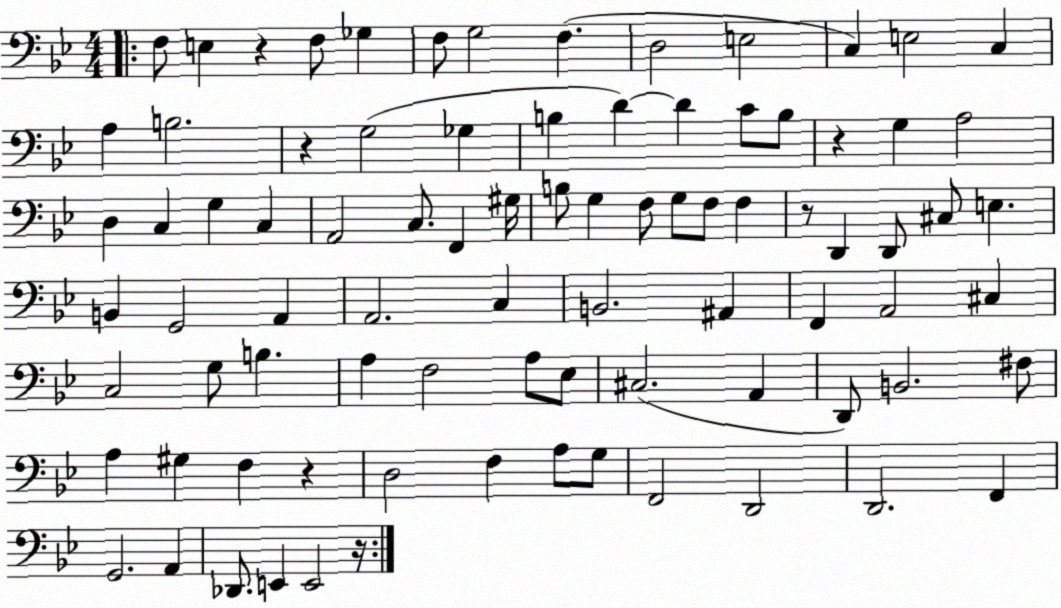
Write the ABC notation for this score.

X:1
T:
M:4/4
L:1/8
K:Bb clef=bass
|: F, =E,2 z2 F, _G,2 | F, G,4 (F,3 | D,4 =E,4 | C,2) =E,4 C,2 |
A,2 =B,6 | z2 (G,4 _G,2 | =B,2 D2-) D2 C =B, | z2 G,2 A,4 |
D,2 C,2 G,2 C,2 | A,,4 C,3/2 F,,2 ^G,/2 | =B, G,2 F, G, F, F,2 | z D,,2 D,, ^C, =E,3 |
=B,,2 G,,4 A,,2 | A,,6 C,2 | =B,,6 ^A,,2 | F,,2 A,,4 ^C,2 |
C,4 G, =B,3 | A,2 F,4 A, E, | (^C,6 A,,2 | D,,) =B,,6 ^F, |
A,2 ^G,2 F,2 z2 | D,4 F,2 A, G, | F,,4 D,,4 | D,,6 F,,2 |
G,,6 A,,2 | _D,,3/2 =E,,2 =E,,4 z/2 :|